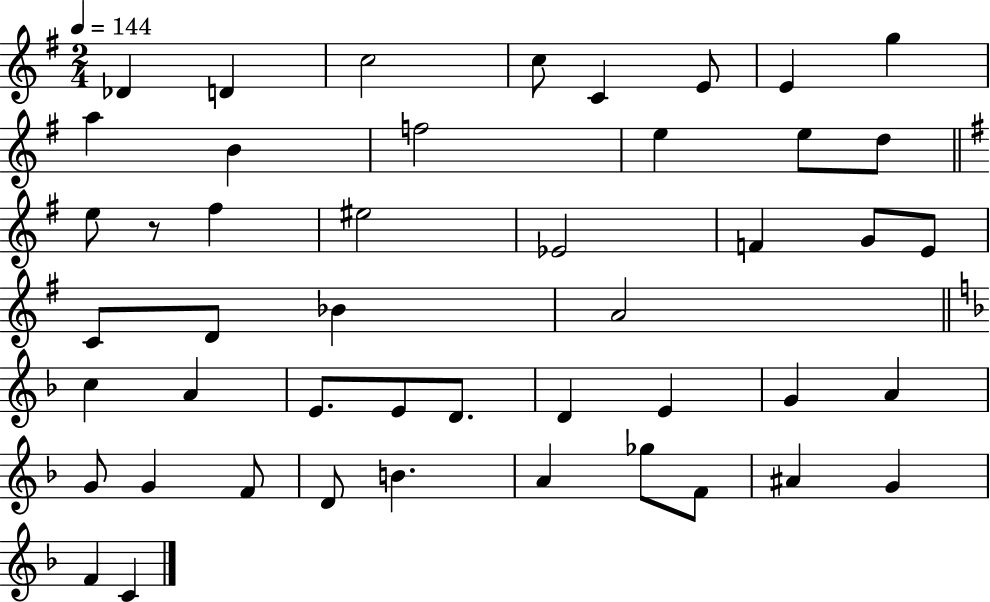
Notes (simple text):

Db4/q D4/q C5/h C5/e C4/q E4/e E4/q G5/q A5/q B4/q F5/h E5/q E5/e D5/e E5/e R/e F#5/q E#5/h Eb4/h F4/q G4/e E4/e C4/e D4/e Bb4/q A4/h C5/q A4/q E4/e. E4/e D4/e. D4/q E4/q G4/q A4/q G4/e G4/q F4/e D4/e B4/q. A4/q Gb5/e F4/e A#4/q G4/q F4/q C4/q